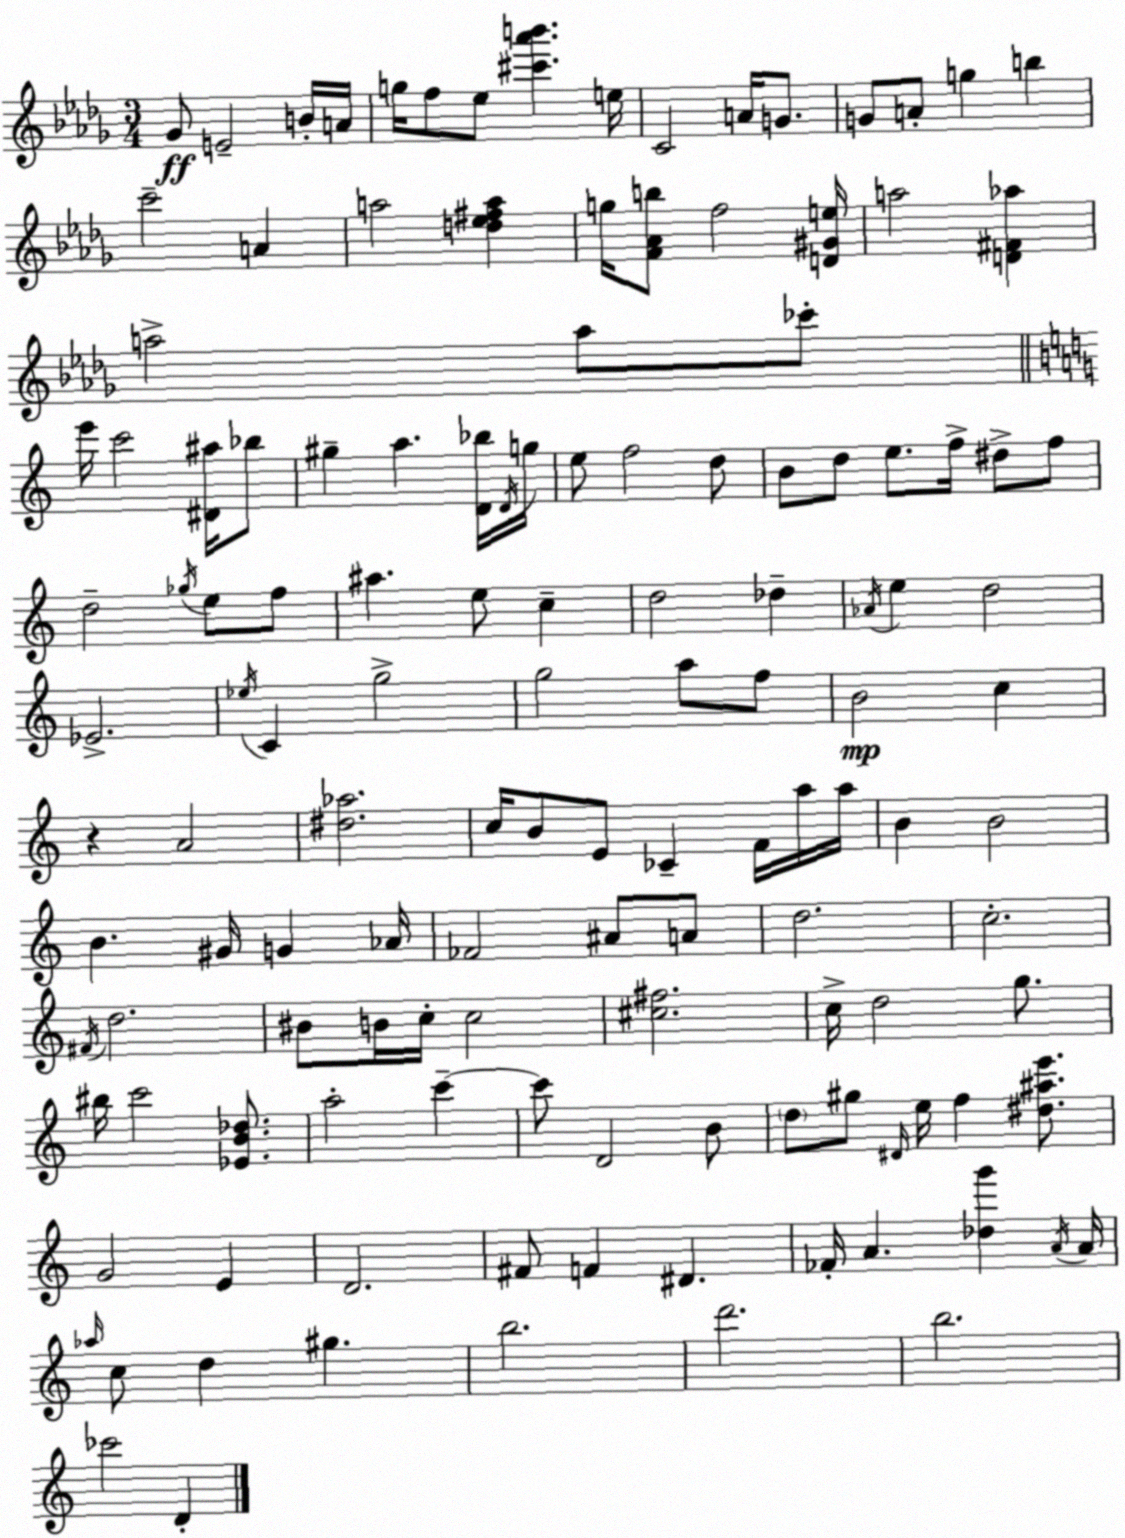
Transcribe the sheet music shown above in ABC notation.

X:1
T:
M:3/4
L:1/8
K:Bbm
!ff!G !tenuto!=E4 .=B/2 =A/2 | =g/2 f e [^c'a'=b']3 =e/2 | C4 =A/2 =G3/2 | =G .=A =g2 =b2 |
!tenuto!c'4 =A2 | =a4 [=de^f=a]2 | =g/2 [FA=b] f4 [=D^G=e]/2 | =a4 [=D^F_a]2 |
!accent!=a4 =a ._c' ||
K:Am
e'/2 c'4 [^D^a]/2 _b | !tenuto!^g2 a3 [D_b]/2 {/D/2} =g/2 | e f4 d | B d e3/2 !accent!f/2 !accent!^d f |
!tenuto!d4 {/_g/2} e f | ^a3 e !tenuto!c2 | d4 !tenuto!_d2 | {/_A/2} e2 d4 |
!accent!_E6 | {/_e/2} C2 !accent!g4 | g4 a f | !mp!B4 c2 |
z2 A4 | [^d_a]6 | c/2 B E !tenuto!_C2 F/2 a/2 a/2 | B2 B4 |
B3 ^G/2 =G2 _A/2 | _F4 ^A =A | d6 | .c6 |
{/^F/2} d6 | ^B =B/2 .c/2 c4 | [^c^f]6 | !accent!c/2 d4 g3/2 |
^b/2 c'4 [_E=B_d]3/2 | .a4 !tenuto!c'2- | c' D4 B | d ^g {^D/2} e/2 f2 [^d^ae']3/2 |
G4 E2 | D6 | ^F =F2 ^D3 | ._F/2 A3 [_dg']2 {/A/2} A/2 |
{_a/2} c d2 ^g3 | b6 | d'6 | b6 |
_c'4 .D2 |]